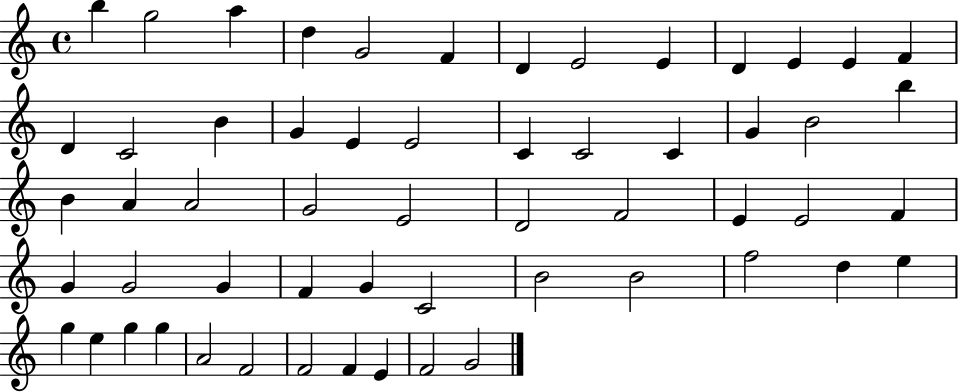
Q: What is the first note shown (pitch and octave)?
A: B5